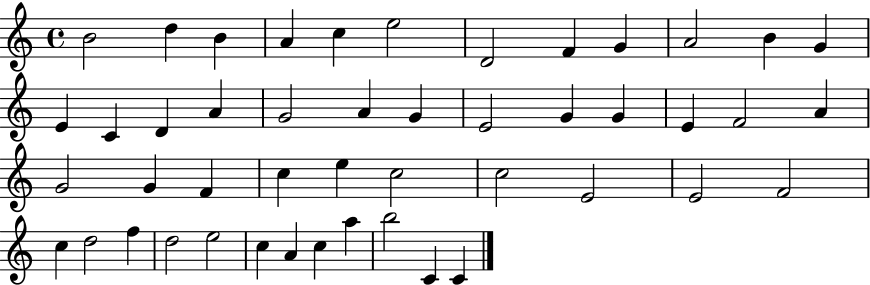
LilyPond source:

{
  \clef treble
  \time 4/4
  \defaultTimeSignature
  \key c \major
  b'2 d''4 b'4 | a'4 c''4 e''2 | d'2 f'4 g'4 | a'2 b'4 g'4 | \break e'4 c'4 d'4 a'4 | g'2 a'4 g'4 | e'2 g'4 g'4 | e'4 f'2 a'4 | \break g'2 g'4 f'4 | c''4 e''4 c''2 | c''2 e'2 | e'2 f'2 | \break c''4 d''2 f''4 | d''2 e''2 | c''4 a'4 c''4 a''4 | b''2 c'4 c'4 | \break \bar "|."
}